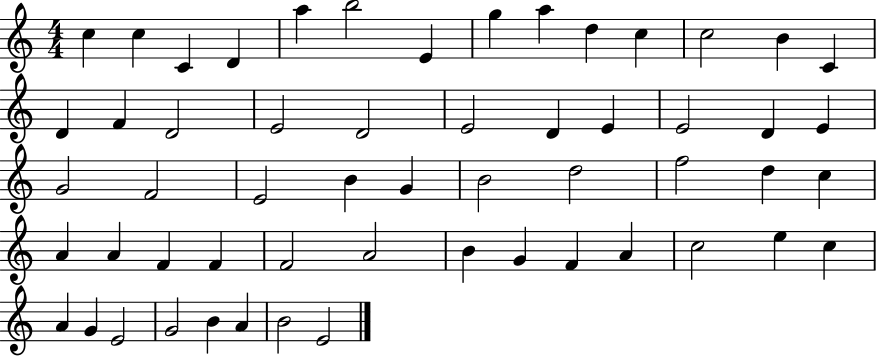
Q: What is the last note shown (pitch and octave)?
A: E4